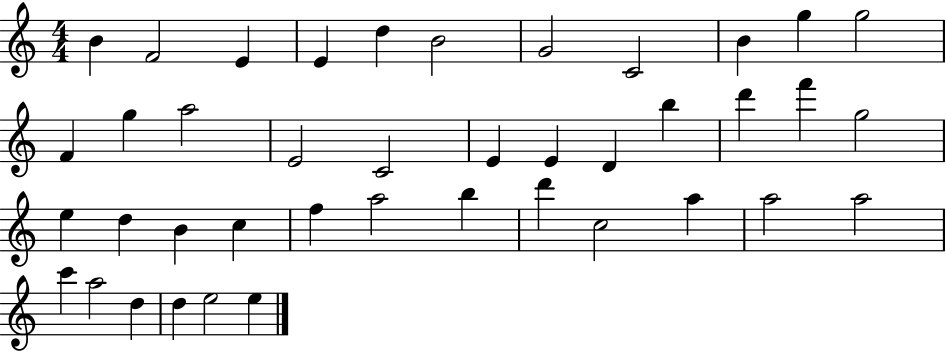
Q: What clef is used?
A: treble